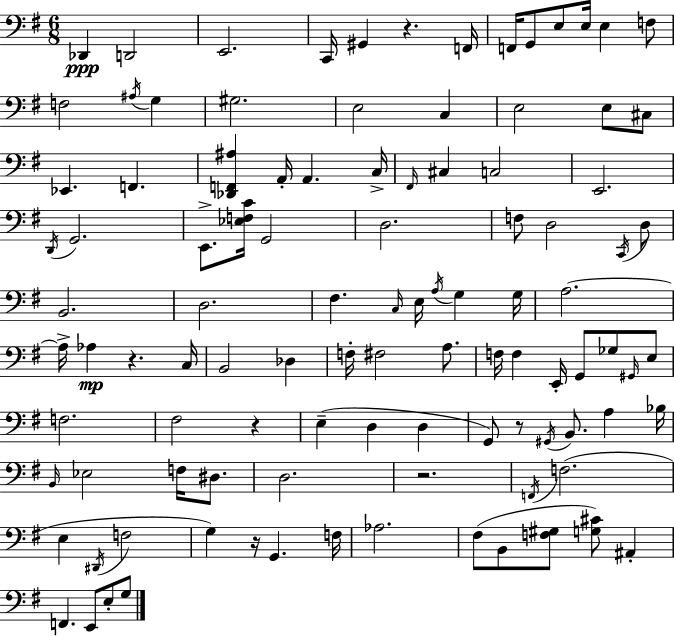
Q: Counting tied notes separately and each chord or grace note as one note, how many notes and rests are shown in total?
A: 104